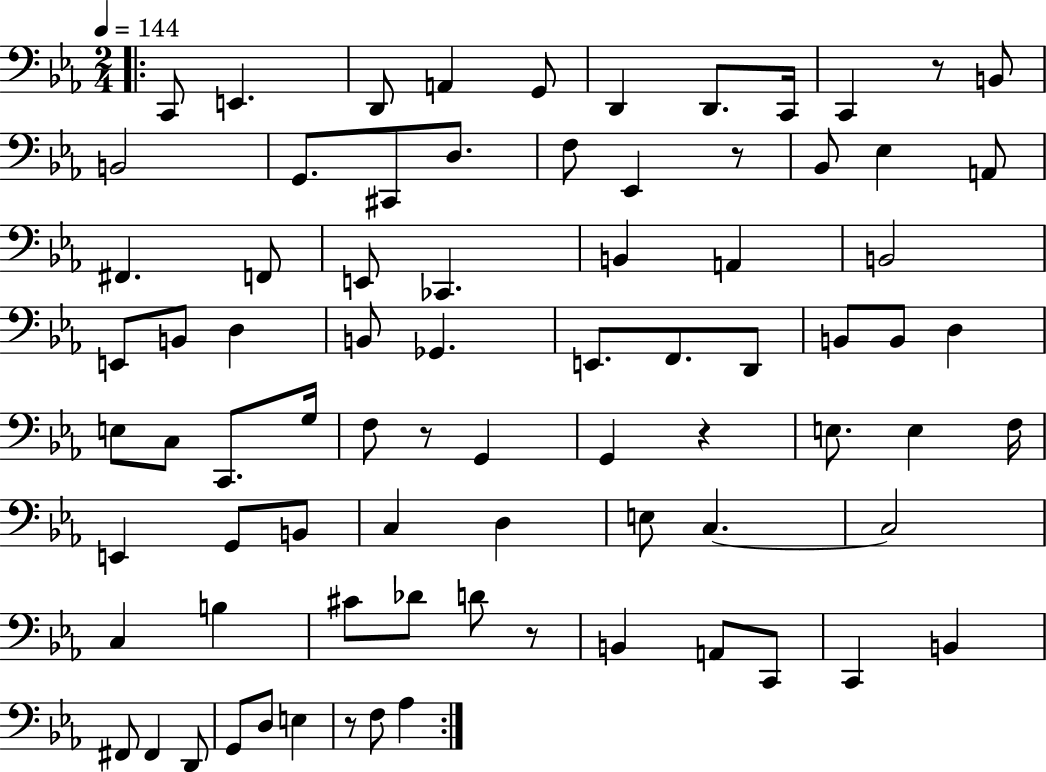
{
  \clef bass
  \numericTimeSignature
  \time 2/4
  \key ees \major
  \tempo 4 = 144
  \repeat volta 2 { \bar ".|:" c,8 e,4. | d,8 a,4 g,8 | d,4 d,8. c,16 | c,4 r8 b,8 | \break b,2 | g,8. cis,8 d8. | f8 ees,4 r8 | bes,8 ees4 a,8 | \break fis,4. f,8 | e,8 ces,4. | b,4 a,4 | b,2 | \break e,8 b,8 d4 | b,8 ges,4. | e,8. f,8. d,8 | b,8 b,8 d4 | \break e8 c8 c,8. g16 | f8 r8 g,4 | g,4 r4 | e8. e4 f16 | \break e,4 g,8 b,8 | c4 d4 | e8 c4.~ | c2 | \break c4 b4 | cis'8 des'8 d'8 r8 | b,4 a,8 c,8 | c,4 b,4 | \break fis,8 fis,4 d,8 | g,8 d8 e4 | r8 f8 aes4 | }
}